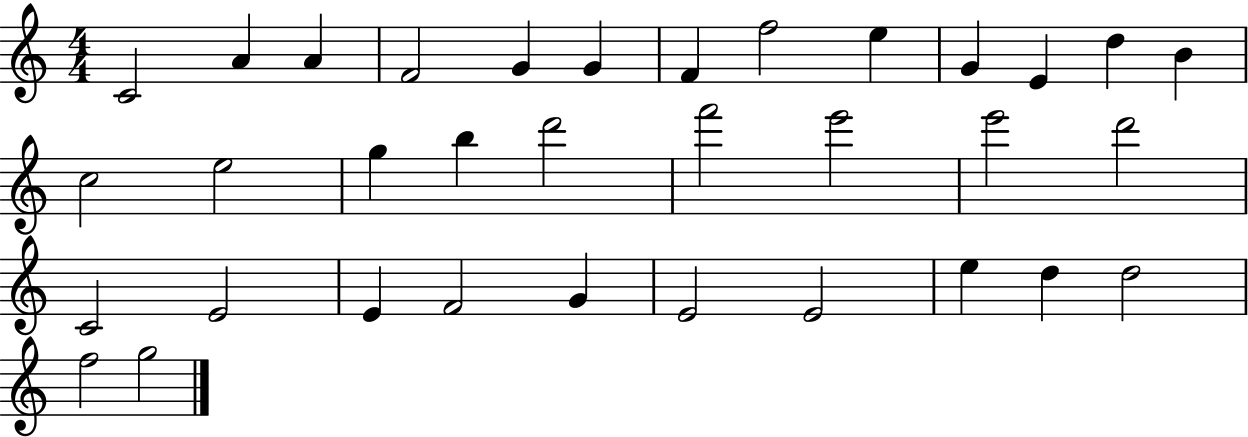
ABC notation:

X:1
T:
M:4/4
L:1/8
K:C
C4 A2 A2 | F4 G2 G2 | F2 f4 e2 | G2 E2 d2 B2 |
c4 e4 | g2 b2 d'4 | f'4 e'4 | e'4 d'4 |
C4 E4 | E2 F4 G2 | E4 E4 | e2 d2 d4 |
f4 g4 |]